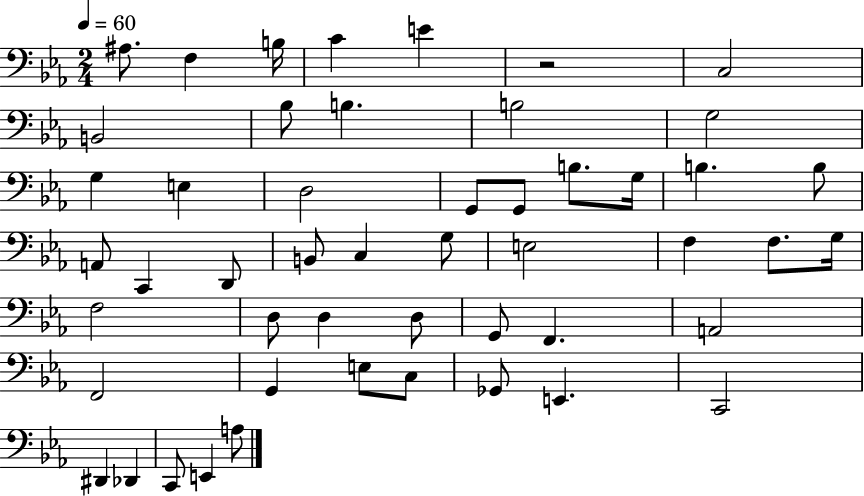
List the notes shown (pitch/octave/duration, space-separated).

A#3/e. F3/q B3/s C4/q E4/q R/h C3/h B2/h Bb3/e B3/q. B3/h G3/h G3/q E3/q D3/h G2/e G2/e B3/e. G3/s B3/q. B3/e A2/e C2/q D2/e B2/e C3/q G3/e E3/h F3/q F3/e. G3/s F3/h D3/e D3/q D3/e G2/e F2/q. A2/h F2/h G2/q E3/e C3/e Gb2/e E2/q. C2/h D#2/q Db2/q C2/e E2/q A3/e